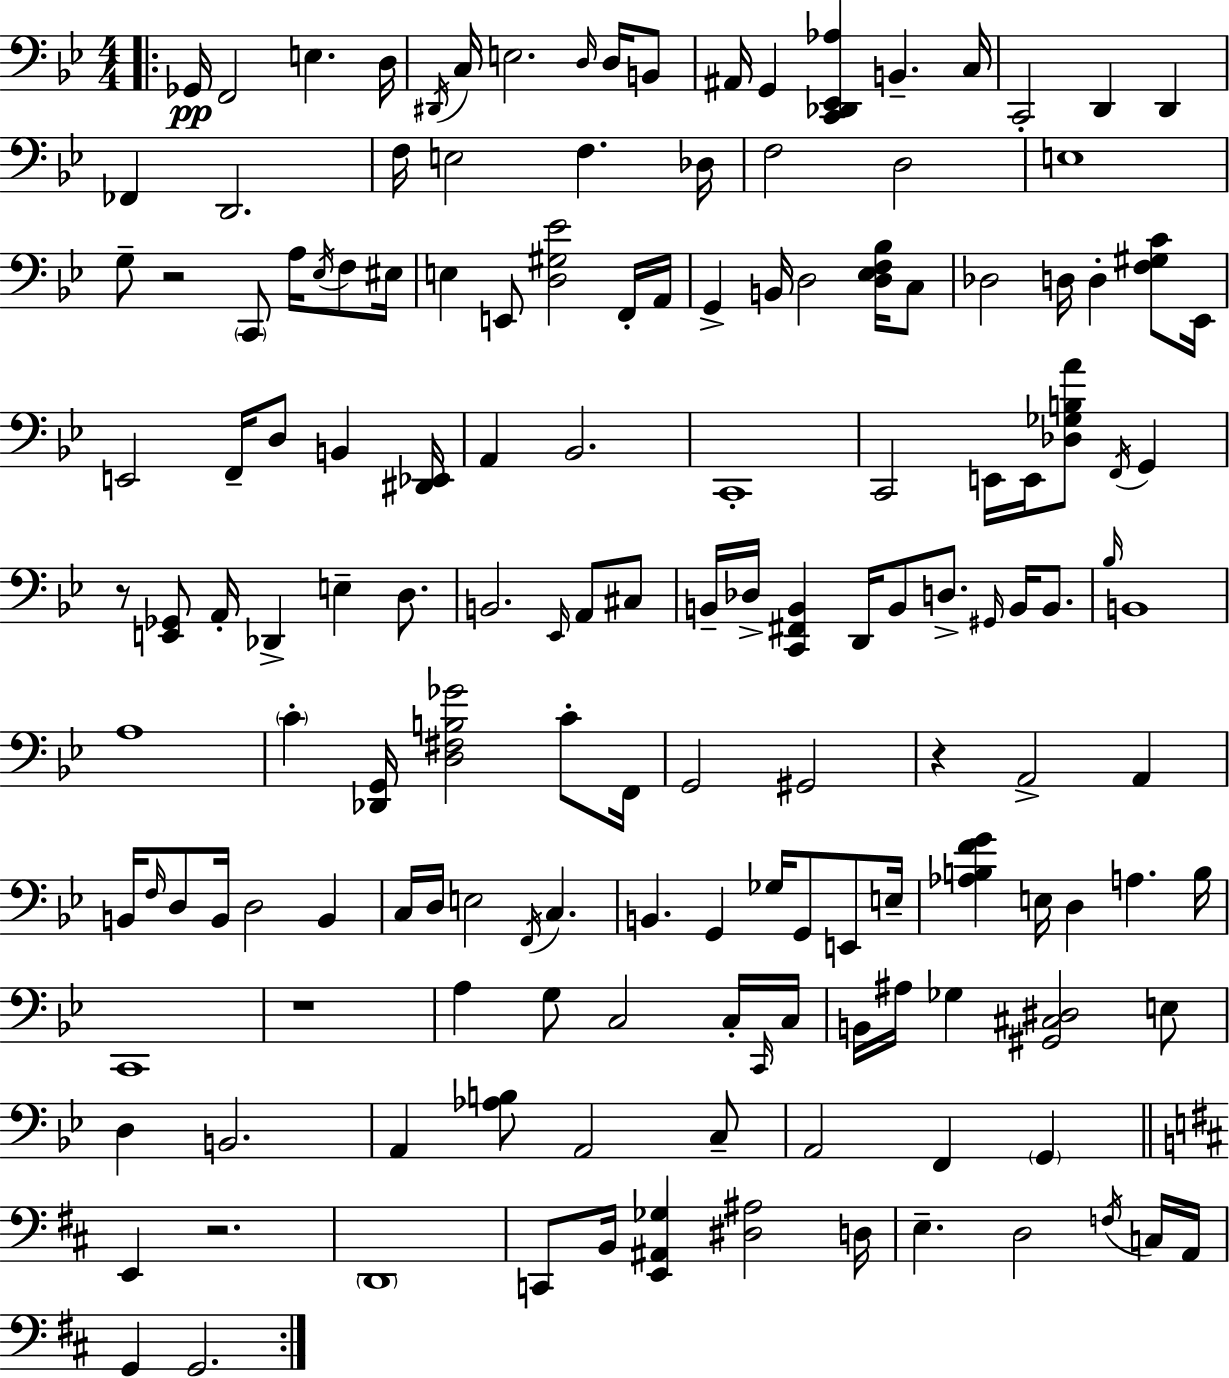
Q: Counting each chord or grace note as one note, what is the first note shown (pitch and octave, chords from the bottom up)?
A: Gb2